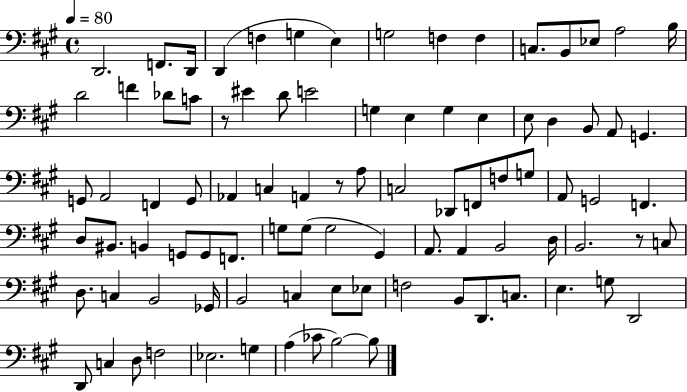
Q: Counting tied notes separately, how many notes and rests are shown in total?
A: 91